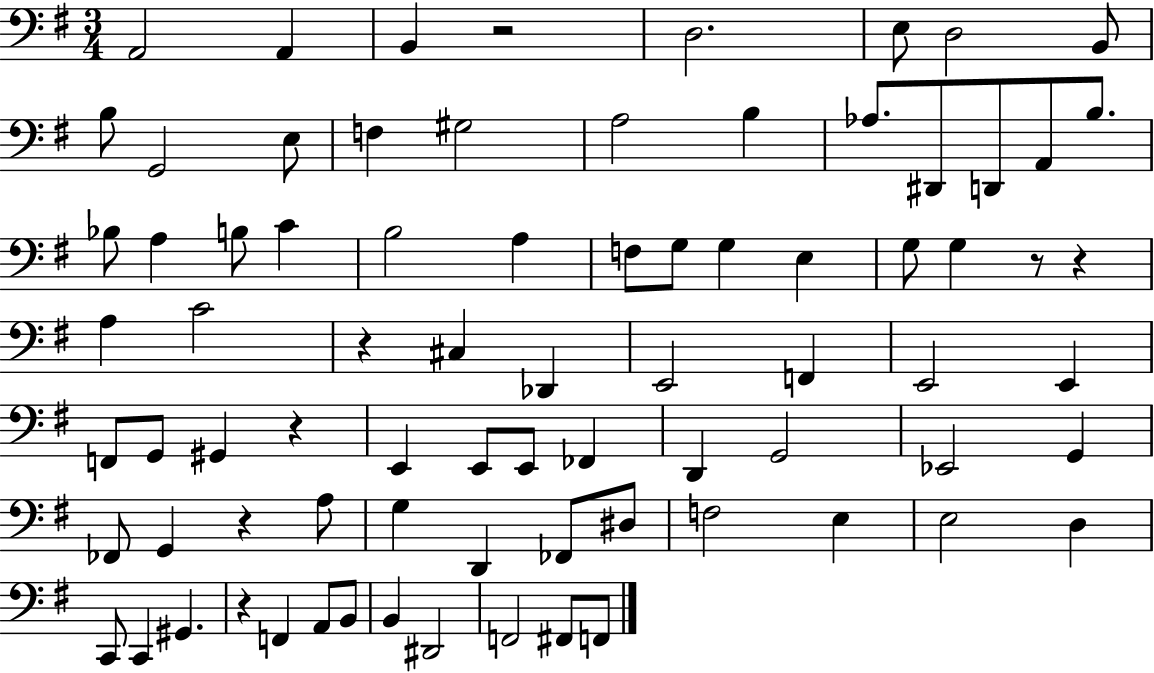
X:1
T:
M:3/4
L:1/8
K:G clef=bass
A,,4 A,,2 | B,,2 z4 | D,6 | E, D,4 B,, |
B, G,,4 E, | =F,2 ^G,4 | A,4 B,2 | _A,3/2 ^D,, =D,, =A,, B,3/2 |
_B, A,2 =B, C2 | B,4 A,2 | =F, G, G,2 E,2 | G, G,2 z z2 |
A,2 C4 | z2 ^C,2 _D,,2 | E,,4 =F,,2 | E,,4 E,,2 |
=F,, G,, ^G,,2 z2 | E,,2 E,, E,, _F,,2 | D,,2 G,,4 | _E,,4 G,,2 |
_F,, G,,2 z2 A, | G,2 D,,2 _F,, ^D, | =F,4 E,2 | E,4 D,2 |
C,, C,,2 ^G,,3 | z2 =F,,2 A,, B,, | B,,2 ^D,,4 | =F,,4 ^F,, =F,, |]